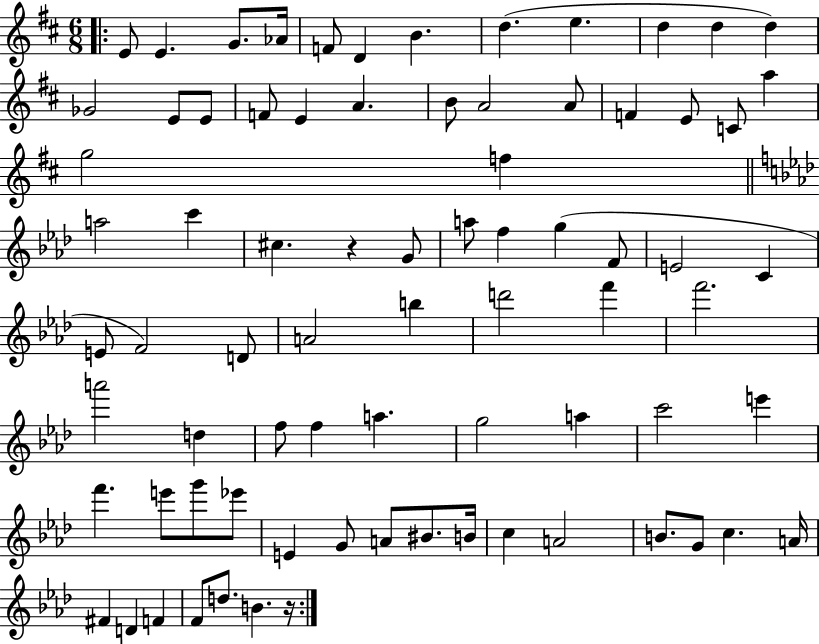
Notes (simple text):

E4/e E4/q. G4/e. Ab4/s F4/e D4/q B4/q. D5/q. E5/q. D5/q D5/q D5/q Gb4/h E4/e E4/e F4/e E4/q A4/q. B4/e A4/h A4/e F4/q E4/e C4/e A5/q G5/h F5/q A5/h C6/q C#5/q. R/q G4/e A5/e F5/q G5/q F4/e E4/h C4/q E4/e F4/h D4/e A4/h B5/q D6/h F6/q F6/h. A6/h D5/q F5/e F5/q A5/q. G5/h A5/q C6/h E6/q F6/q. E6/e G6/e Eb6/e E4/q G4/e A4/e B#4/e. B4/s C5/q A4/h B4/e. G4/e C5/q. A4/s F#4/q D4/q F4/q F4/e D5/e. B4/q. R/s